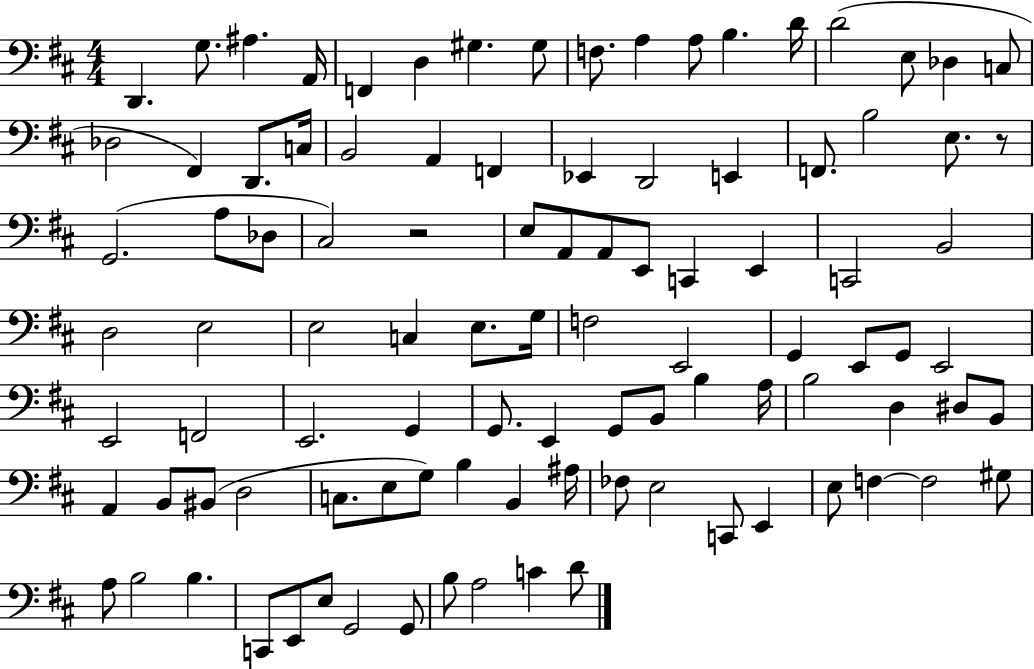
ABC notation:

X:1
T:
M:4/4
L:1/8
K:D clef=bass
D,,3 G,3/2 ^A,3 =A,,/2 | =F,,2 D,2 ^G,3 ^G, | =F,3/2 A,2 A, B,3 D/2 | (D4 E, _D,2 =C, |
_D,4 F,,2) =D,,3/2 =C,/2 | B,,4 A,,2 =F,,2 | _E,,2 D,,4 =E,,2 | =F,,3/2 B,4 E,3/2 z |
(G,,6 A, _D, | C,4) z4 | E, A,, A,, E,, =C,,2 E,,2 | =C,,4 B,,4 |
D,4 E,4 | E,4 =C,2 E,3/2 G,/2 | =F,4 E,,4 | G,,2 E,, G,, E,,4 |
E,,4 =F,,4 | E,,6 G,,2 | G,,3/2 E,,2 G,, B,, B,2 A,/2 | B,4 D,2 ^D, B,, |
A,,2 B,, (^B,, D,4 | =C,3/2 E, G,) B,2 B,,2 ^A,/2 | _F, E,4 =C,, E,,2 | E, =F,2- =F,4 ^G, |
A, B,4 B,3 | =C,, E,, E, G,,4 G,, | B, A,4 =C2 D |]